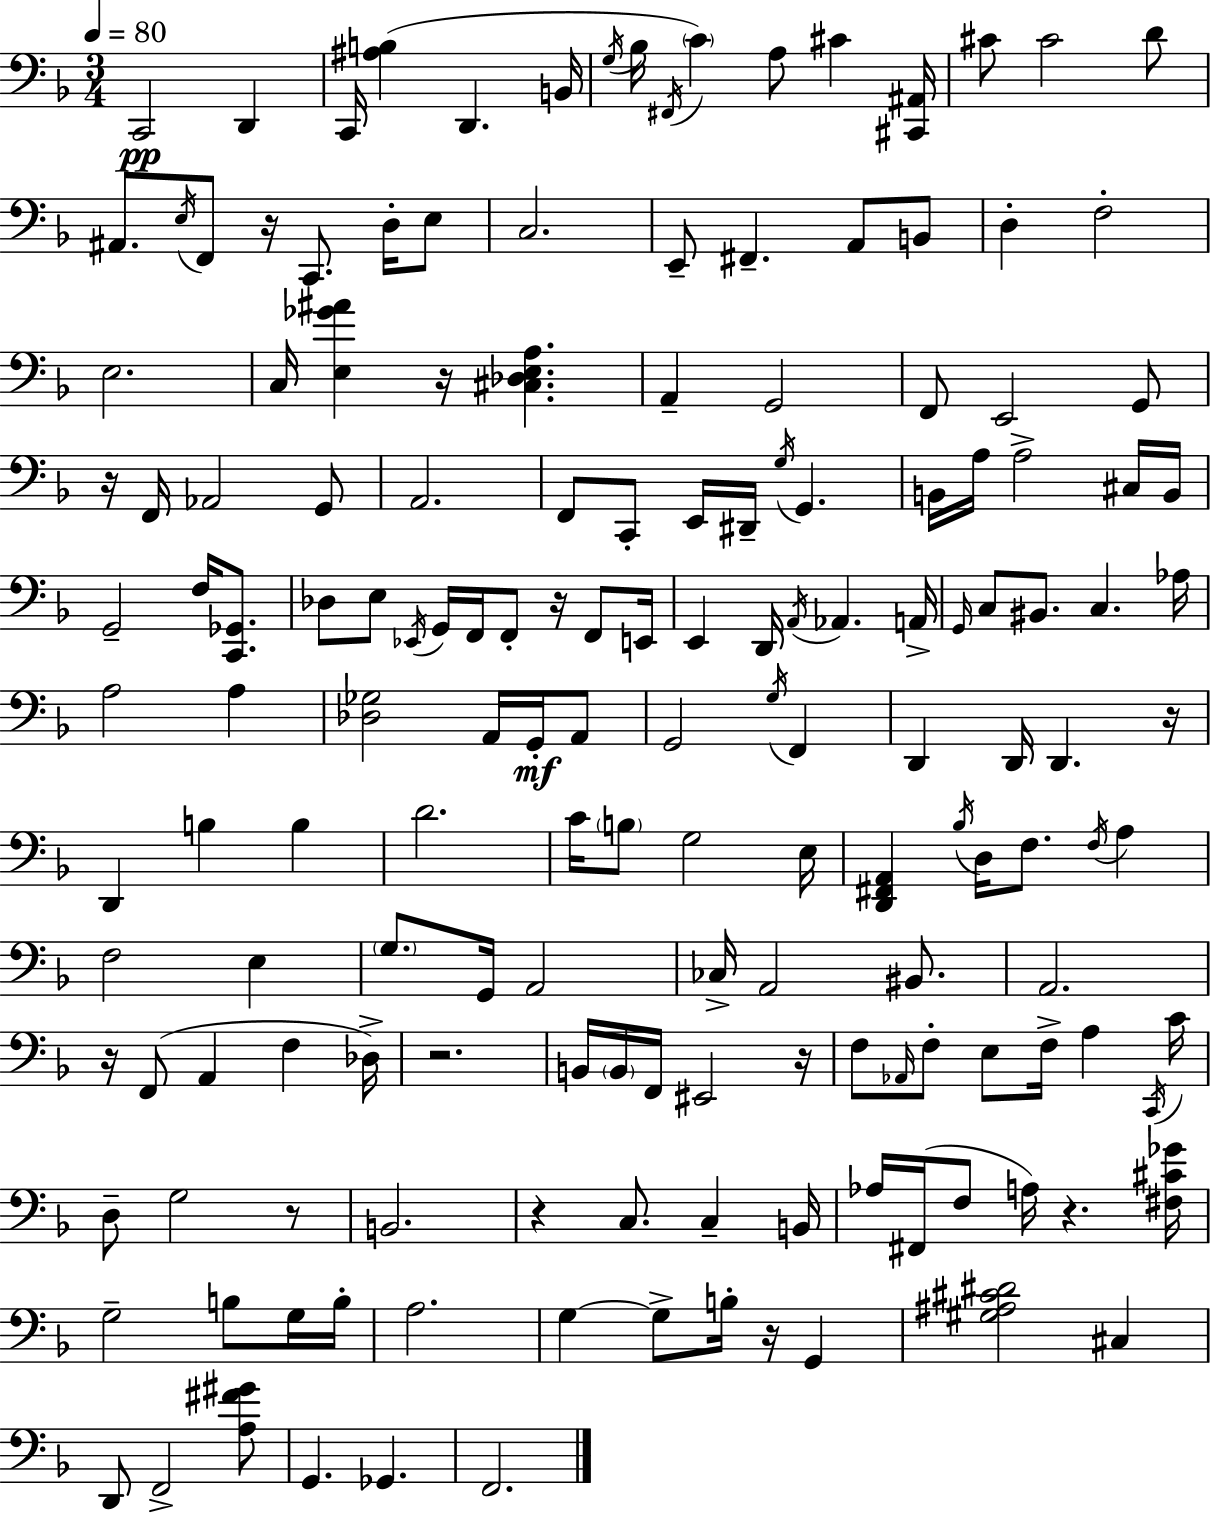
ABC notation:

X:1
T:
M:3/4
L:1/8
Q:1/4=80
K:Dm clef=bass
!pp!C,,4 D,,2 | C,,/2 ([^A,=B,]2 D,,3 =B,,/2 | {/G,/2} B,/2 {/^F,,/2} C2) A, ^C2 [^C,,^A,,]/2 | ^C ^C4 D |
^A,,3/2 {/E,/2} F,, z/2 C,,3/2 .D,/2 E, | C,6 | !tenuto!E,, !tenuto!^F,,3 A,, =B,, | .D,2 .F,4 |
E,6 | C,/2 [E,_G^A]2 z/2 [^C,_D,E,=A,]3 | !tenuto!A,,2 G,,4 | F,, E,,4 G,, |
z/2 F,,/2 _A,,4 G,, | A,,6 | F,, .C,, E,,/2 !tenuto!^D,,/2 {/G,/2} G,,3 | =B,,/2 A,/2 !accent!A,4 ^C,/2 =B,,/2 |
!tenuto!G,,4 F,/2 [C,,_G,,]3/2 | _D, E, {/_E,,/2} G,,/2 F,,/2 .F,, z/2 F,, =E,,/2 | E,,2 D,,/2 {/A,,/2} _A,,3 !accent!=A,,/2 | {G,,/2} C, ^B,,3/2 C,3 _A,/2 |
A,4 A,2 | [_D,_G,]4 A,,/2 !mf!.=G,,/2 A,, | G,,4 {/G,/2} F,,2 | D,,2 D,,/2 D,,3 z/2 |
D,,2 =B,2 =B,2 | D6 | C/2 =B, G,4 E,/2 | [D,,^F,,A,,]2 {/B,/2} D,/2 =F,3/2 {/=F,/2} A,2 |
F,4 E,2 | G,3/2 G,,/2 A,,4 | !accent!_C,/2 A,,4 ^B,,3/2 | A,,6 |
z/2 (F,, A,,2 F,2 !accent!_D,/2) | z6 | =B,,/2 =B,,/2 F,,/2 ^E,,4 z/2 | F, {_A,,/2} .F, E, !accent!F,/2 =A,2 {/C,,/2} C/2 |
!tenuto!D, G,4 z | =B,,6 | z2 C,3/2 !tenuto!C,2 =B,,/2 | _A,/2 (^F,,/2 =F, =A,/2) z3 [^F,^C_G]/2 |
!tenuto!G,4 =B, G,/2 .=B,/2 | A,6 | G,2- !accent!G, .=B,/2 z/2 G,,2 | [^G,^A,^C^D]4 ^C,2 |
D,, !accent!F,,4 [A,^F^G] | G,,3 _G,,3 | F,,6 |]